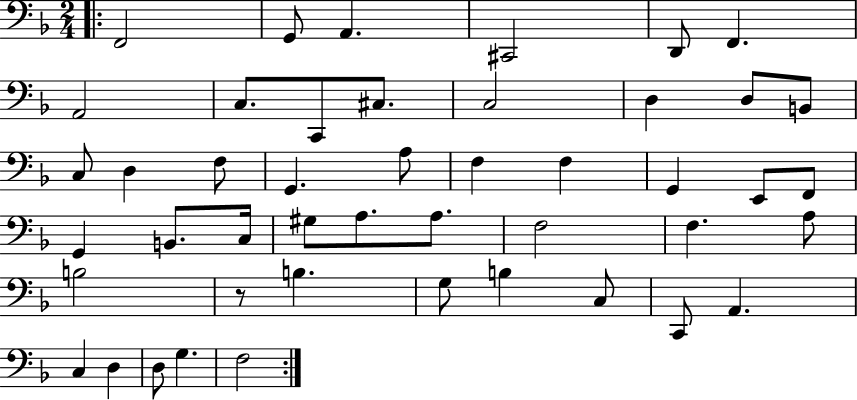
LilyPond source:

{
  \clef bass
  \numericTimeSignature
  \time 2/4
  \key f \major
  \repeat volta 2 { \bar ".|:" f,2 | g,8 a,4. | cis,2 | d,8 f,4. | \break a,2 | c8. c,8 cis8. | c2 | d4 d8 b,8 | \break c8 d4 f8 | g,4. a8 | f4 f4 | g,4 e,8 f,8 | \break g,4 b,8. c16 | gis8 a8. a8. | f2 | f4. a8 | \break b2 | r8 b4. | g8 b4 c8 | c,8 a,4. | \break c4 d4 | d8 g4. | f2 | }
}